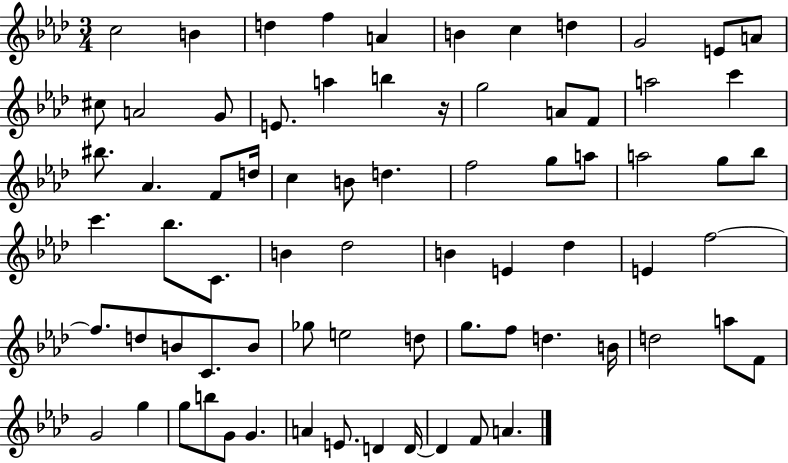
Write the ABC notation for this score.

X:1
T:
M:3/4
L:1/8
K:Ab
c4 =B2 | =d2 f2 =A2 | =B2 c2 =d2 | G4 =E =A |
^c =A4 G | =E3/2 =a2 =b2 z/2 | g4 =A F | =a4 c'2 |
^b3/2 A3 F =d/2 | c2 =B =d3 | f4 g =a | =a4 g b |
c'3 b3/2 C3/2 | =B2 d4 | =B2 =E2 d2 | =E2 f4- |
f3/2 =d =B C3/2 =B | _g =e4 =d | g3/2 f =d3 =B/2 | =d4 =a F |
G4 g2 | g =b G G3 | =A2 =E3/2 =D2 =D/2- | =D2 F =A3 |]